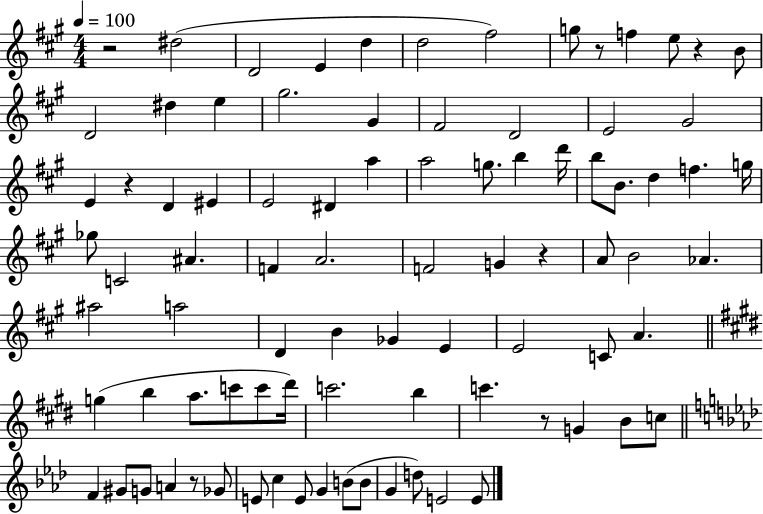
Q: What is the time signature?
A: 4/4